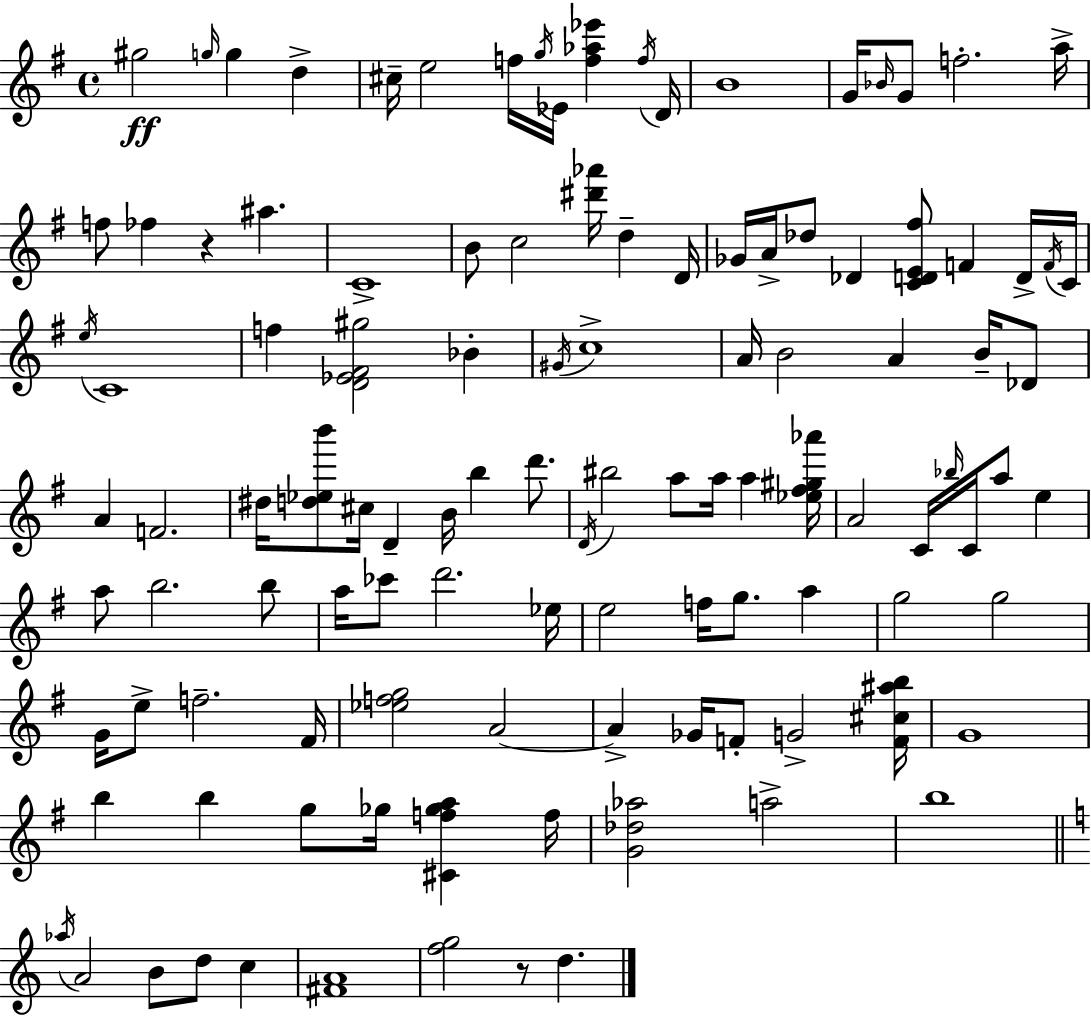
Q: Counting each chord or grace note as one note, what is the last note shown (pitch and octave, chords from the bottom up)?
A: D5